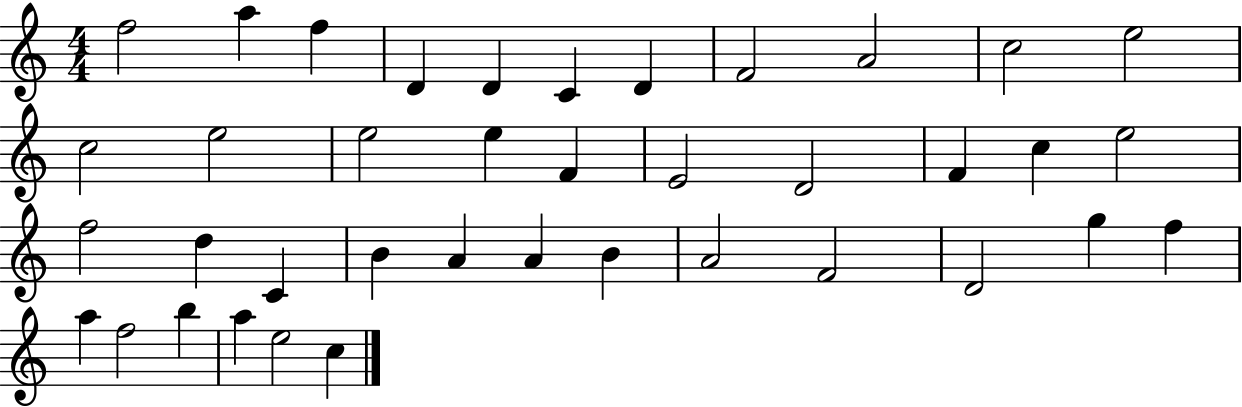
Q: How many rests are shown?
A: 0